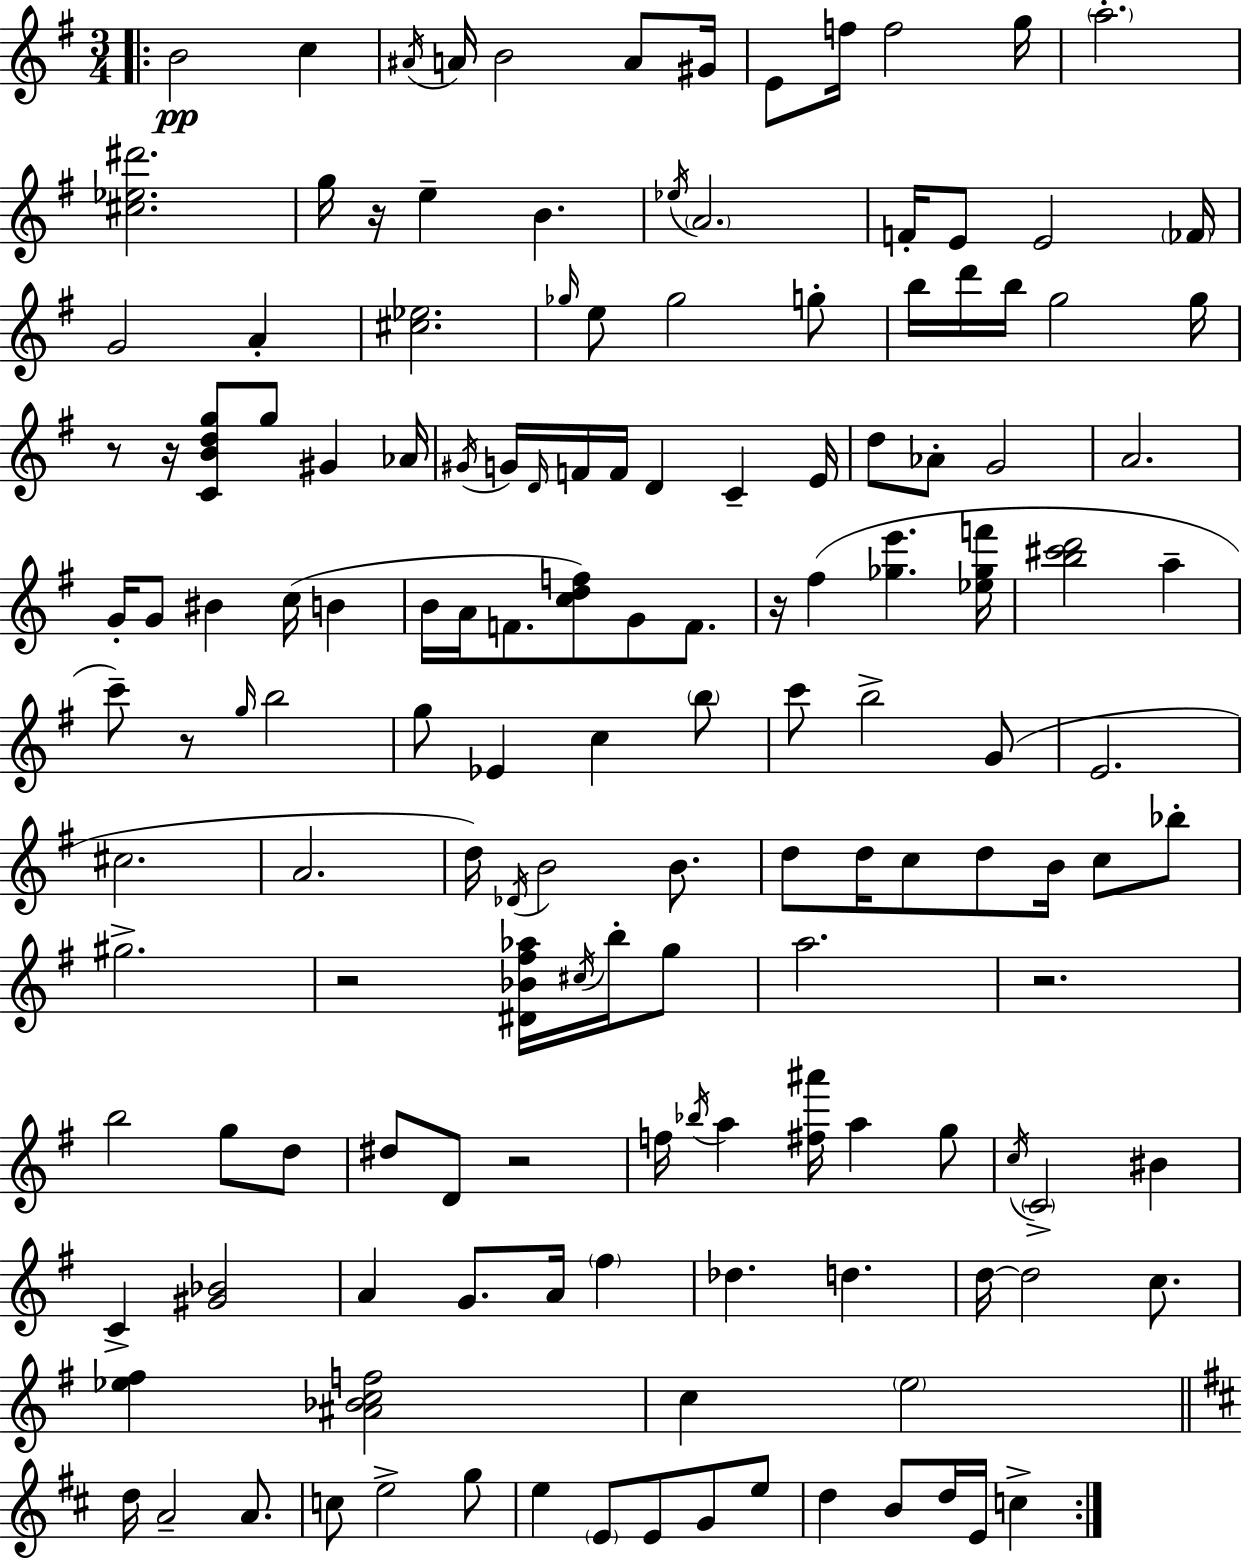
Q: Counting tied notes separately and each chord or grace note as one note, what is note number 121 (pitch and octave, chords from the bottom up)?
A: C5